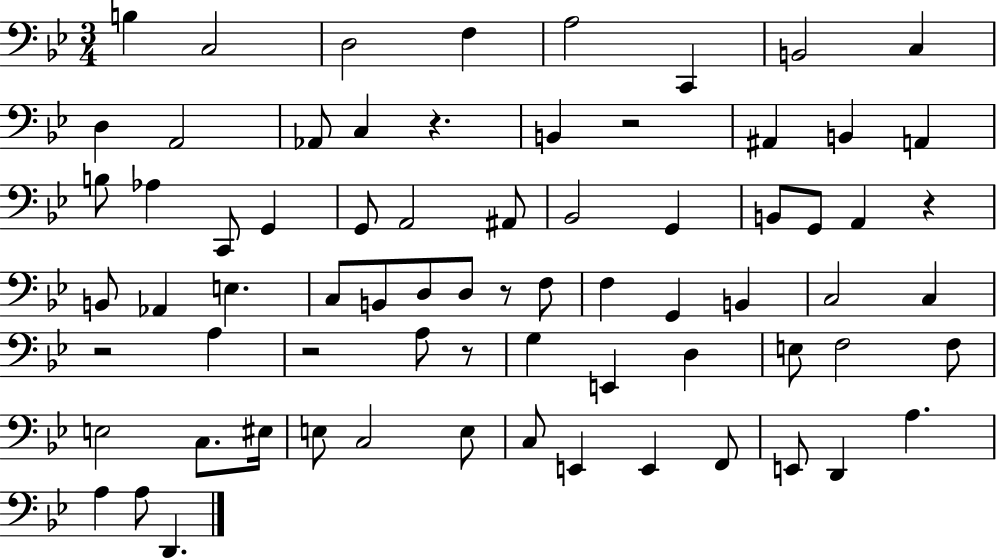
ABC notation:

X:1
T:
M:3/4
L:1/8
K:Bb clef=bass
=B,2 C,4 | D,4 F,2 | A,4 C,,2 | =B,,4 C,2 |
D,2 A,,4 | _A,, C,2 z3 | =B,,2 z4 | ^A,,2 =B,,2 =A,,2 |
=B, _A,2 C,, G,,2 | G,, A,,4 ^A,, | B,,4 G,,2 | =B,, G,, A,,2 z2 |
=B,, _A,,2 =E,3 | C, =B,, D, D, z F, | F,2 G,,2 =B,,2 | C,4 C,2 |
z4 A,2 | z4 A, z | G,2 =E,,2 D,2 | =E, F,4 F, |
=E,4 C,3/2 ^E,/2 | =E, C,4 =E, | C, =E,,2 =E,,2 F,, | =E,, D,,2 A,3 |
A,2 A, D,,3 |]